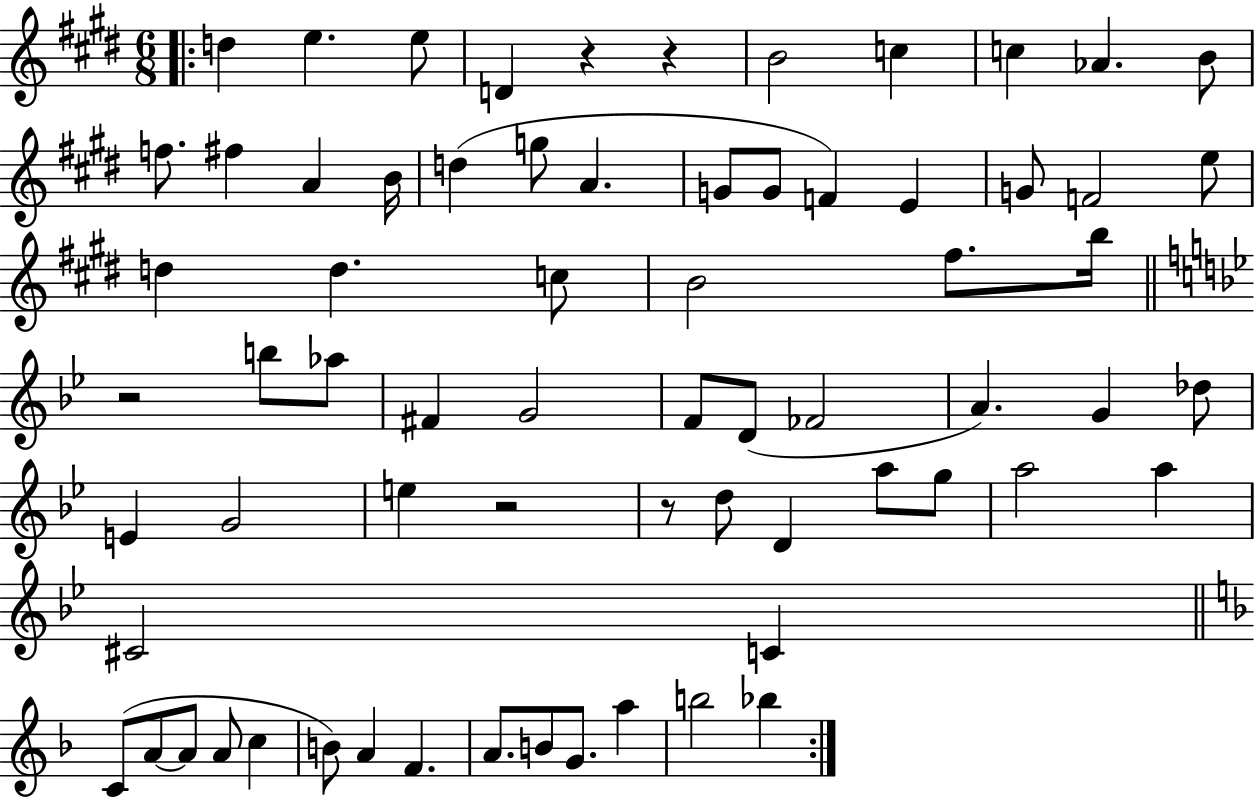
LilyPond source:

{
  \clef treble
  \numericTimeSignature
  \time 6/8
  \key e \major
  \repeat volta 2 { \bar ".|:" d''4 e''4. e''8 | d'4 r4 r4 | b'2 c''4 | c''4 aes'4. b'8 | \break f''8. fis''4 a'4 b'16 | d''4( g''8 a'4. | g'8 g'8 f'4) e'4 | g'8 f'2 e''8 | \break d''4 d''4. c''8 | b'2 fis''8. b''16 | \bar "||" \break \key bes \major r2 b''8 aes''8 | fis'4 g'2 | f'8 d'8( fes'2 | a'4.) g'4 des''8 | \break e'4 g'2 | e''4 r2 | r8 d''8 d'4 a''8 g''8 | a''2 a''4 | \break cis'2 c'4 | \bar "||" \break \key f \major c'8( a'8~ a'8 a'8 c''4 | b'8) a'4 f'4. | a'8. b'8 g'8. a''4 | b''2 bes''4 | \break }
}